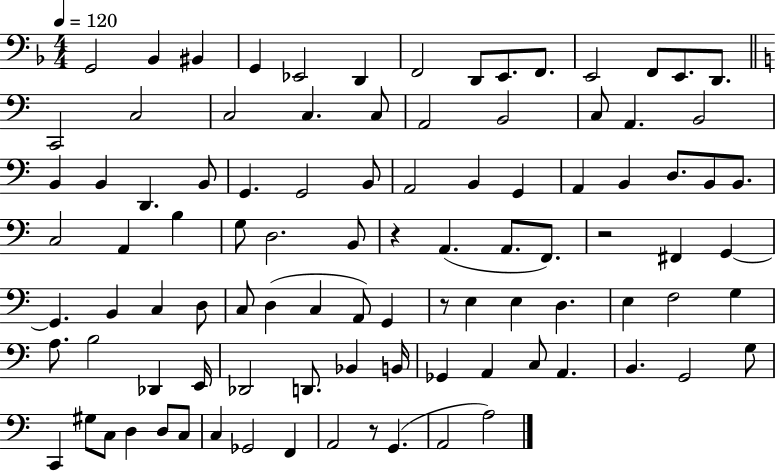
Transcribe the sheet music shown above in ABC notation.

X:1
T:
M:4/4
L:1/8
Q:1/4=120
K:F clef=bass
G,,4 B,,2 ^B,,2 | G,,2 _E,,4 D,,2 | F,,4 D,, E,,3/2 F,,3/2 | E,,4 F,, E,,3/2 D,,3/2 ||
K:Am clef=bass
C,,4 C,4 | C,4 C,3 C, | A,,4 B,,4 | C, A,,3 B,,4 |
B,,2 B,,2 D,,3 B,, | G,,3 G,,4 B,, | A,,4 B,,2 G,,2 | A,,2 B,,2 D,3/2 B,, B,,3/2 |
C,4 A,,2 B,2 | G, D,6 B,, | z2 (A,,3 A,,3/2 F,,3/2) | z4 ^F,,2 G,,2- |
G,,3 B,,2 C,2 D, | C, (D,2 C,2 A,,) G,,2 | z E,2 E,2 D,3 | E,2 F,4 G,2 |
A,3/2 B,4 _D,,2 E,,/2 | _D,,4 =D,,3/2 _B,,2 =B,,/2 | _G,,2 A,,2 C, A,,3 | B,,3 G,,4 G, |
C,,2 ^G, C, D,2 D, C, | C,2 _G,,4 F,,2 | A,,4 z (G,,3 | A,,4 A,4) |]